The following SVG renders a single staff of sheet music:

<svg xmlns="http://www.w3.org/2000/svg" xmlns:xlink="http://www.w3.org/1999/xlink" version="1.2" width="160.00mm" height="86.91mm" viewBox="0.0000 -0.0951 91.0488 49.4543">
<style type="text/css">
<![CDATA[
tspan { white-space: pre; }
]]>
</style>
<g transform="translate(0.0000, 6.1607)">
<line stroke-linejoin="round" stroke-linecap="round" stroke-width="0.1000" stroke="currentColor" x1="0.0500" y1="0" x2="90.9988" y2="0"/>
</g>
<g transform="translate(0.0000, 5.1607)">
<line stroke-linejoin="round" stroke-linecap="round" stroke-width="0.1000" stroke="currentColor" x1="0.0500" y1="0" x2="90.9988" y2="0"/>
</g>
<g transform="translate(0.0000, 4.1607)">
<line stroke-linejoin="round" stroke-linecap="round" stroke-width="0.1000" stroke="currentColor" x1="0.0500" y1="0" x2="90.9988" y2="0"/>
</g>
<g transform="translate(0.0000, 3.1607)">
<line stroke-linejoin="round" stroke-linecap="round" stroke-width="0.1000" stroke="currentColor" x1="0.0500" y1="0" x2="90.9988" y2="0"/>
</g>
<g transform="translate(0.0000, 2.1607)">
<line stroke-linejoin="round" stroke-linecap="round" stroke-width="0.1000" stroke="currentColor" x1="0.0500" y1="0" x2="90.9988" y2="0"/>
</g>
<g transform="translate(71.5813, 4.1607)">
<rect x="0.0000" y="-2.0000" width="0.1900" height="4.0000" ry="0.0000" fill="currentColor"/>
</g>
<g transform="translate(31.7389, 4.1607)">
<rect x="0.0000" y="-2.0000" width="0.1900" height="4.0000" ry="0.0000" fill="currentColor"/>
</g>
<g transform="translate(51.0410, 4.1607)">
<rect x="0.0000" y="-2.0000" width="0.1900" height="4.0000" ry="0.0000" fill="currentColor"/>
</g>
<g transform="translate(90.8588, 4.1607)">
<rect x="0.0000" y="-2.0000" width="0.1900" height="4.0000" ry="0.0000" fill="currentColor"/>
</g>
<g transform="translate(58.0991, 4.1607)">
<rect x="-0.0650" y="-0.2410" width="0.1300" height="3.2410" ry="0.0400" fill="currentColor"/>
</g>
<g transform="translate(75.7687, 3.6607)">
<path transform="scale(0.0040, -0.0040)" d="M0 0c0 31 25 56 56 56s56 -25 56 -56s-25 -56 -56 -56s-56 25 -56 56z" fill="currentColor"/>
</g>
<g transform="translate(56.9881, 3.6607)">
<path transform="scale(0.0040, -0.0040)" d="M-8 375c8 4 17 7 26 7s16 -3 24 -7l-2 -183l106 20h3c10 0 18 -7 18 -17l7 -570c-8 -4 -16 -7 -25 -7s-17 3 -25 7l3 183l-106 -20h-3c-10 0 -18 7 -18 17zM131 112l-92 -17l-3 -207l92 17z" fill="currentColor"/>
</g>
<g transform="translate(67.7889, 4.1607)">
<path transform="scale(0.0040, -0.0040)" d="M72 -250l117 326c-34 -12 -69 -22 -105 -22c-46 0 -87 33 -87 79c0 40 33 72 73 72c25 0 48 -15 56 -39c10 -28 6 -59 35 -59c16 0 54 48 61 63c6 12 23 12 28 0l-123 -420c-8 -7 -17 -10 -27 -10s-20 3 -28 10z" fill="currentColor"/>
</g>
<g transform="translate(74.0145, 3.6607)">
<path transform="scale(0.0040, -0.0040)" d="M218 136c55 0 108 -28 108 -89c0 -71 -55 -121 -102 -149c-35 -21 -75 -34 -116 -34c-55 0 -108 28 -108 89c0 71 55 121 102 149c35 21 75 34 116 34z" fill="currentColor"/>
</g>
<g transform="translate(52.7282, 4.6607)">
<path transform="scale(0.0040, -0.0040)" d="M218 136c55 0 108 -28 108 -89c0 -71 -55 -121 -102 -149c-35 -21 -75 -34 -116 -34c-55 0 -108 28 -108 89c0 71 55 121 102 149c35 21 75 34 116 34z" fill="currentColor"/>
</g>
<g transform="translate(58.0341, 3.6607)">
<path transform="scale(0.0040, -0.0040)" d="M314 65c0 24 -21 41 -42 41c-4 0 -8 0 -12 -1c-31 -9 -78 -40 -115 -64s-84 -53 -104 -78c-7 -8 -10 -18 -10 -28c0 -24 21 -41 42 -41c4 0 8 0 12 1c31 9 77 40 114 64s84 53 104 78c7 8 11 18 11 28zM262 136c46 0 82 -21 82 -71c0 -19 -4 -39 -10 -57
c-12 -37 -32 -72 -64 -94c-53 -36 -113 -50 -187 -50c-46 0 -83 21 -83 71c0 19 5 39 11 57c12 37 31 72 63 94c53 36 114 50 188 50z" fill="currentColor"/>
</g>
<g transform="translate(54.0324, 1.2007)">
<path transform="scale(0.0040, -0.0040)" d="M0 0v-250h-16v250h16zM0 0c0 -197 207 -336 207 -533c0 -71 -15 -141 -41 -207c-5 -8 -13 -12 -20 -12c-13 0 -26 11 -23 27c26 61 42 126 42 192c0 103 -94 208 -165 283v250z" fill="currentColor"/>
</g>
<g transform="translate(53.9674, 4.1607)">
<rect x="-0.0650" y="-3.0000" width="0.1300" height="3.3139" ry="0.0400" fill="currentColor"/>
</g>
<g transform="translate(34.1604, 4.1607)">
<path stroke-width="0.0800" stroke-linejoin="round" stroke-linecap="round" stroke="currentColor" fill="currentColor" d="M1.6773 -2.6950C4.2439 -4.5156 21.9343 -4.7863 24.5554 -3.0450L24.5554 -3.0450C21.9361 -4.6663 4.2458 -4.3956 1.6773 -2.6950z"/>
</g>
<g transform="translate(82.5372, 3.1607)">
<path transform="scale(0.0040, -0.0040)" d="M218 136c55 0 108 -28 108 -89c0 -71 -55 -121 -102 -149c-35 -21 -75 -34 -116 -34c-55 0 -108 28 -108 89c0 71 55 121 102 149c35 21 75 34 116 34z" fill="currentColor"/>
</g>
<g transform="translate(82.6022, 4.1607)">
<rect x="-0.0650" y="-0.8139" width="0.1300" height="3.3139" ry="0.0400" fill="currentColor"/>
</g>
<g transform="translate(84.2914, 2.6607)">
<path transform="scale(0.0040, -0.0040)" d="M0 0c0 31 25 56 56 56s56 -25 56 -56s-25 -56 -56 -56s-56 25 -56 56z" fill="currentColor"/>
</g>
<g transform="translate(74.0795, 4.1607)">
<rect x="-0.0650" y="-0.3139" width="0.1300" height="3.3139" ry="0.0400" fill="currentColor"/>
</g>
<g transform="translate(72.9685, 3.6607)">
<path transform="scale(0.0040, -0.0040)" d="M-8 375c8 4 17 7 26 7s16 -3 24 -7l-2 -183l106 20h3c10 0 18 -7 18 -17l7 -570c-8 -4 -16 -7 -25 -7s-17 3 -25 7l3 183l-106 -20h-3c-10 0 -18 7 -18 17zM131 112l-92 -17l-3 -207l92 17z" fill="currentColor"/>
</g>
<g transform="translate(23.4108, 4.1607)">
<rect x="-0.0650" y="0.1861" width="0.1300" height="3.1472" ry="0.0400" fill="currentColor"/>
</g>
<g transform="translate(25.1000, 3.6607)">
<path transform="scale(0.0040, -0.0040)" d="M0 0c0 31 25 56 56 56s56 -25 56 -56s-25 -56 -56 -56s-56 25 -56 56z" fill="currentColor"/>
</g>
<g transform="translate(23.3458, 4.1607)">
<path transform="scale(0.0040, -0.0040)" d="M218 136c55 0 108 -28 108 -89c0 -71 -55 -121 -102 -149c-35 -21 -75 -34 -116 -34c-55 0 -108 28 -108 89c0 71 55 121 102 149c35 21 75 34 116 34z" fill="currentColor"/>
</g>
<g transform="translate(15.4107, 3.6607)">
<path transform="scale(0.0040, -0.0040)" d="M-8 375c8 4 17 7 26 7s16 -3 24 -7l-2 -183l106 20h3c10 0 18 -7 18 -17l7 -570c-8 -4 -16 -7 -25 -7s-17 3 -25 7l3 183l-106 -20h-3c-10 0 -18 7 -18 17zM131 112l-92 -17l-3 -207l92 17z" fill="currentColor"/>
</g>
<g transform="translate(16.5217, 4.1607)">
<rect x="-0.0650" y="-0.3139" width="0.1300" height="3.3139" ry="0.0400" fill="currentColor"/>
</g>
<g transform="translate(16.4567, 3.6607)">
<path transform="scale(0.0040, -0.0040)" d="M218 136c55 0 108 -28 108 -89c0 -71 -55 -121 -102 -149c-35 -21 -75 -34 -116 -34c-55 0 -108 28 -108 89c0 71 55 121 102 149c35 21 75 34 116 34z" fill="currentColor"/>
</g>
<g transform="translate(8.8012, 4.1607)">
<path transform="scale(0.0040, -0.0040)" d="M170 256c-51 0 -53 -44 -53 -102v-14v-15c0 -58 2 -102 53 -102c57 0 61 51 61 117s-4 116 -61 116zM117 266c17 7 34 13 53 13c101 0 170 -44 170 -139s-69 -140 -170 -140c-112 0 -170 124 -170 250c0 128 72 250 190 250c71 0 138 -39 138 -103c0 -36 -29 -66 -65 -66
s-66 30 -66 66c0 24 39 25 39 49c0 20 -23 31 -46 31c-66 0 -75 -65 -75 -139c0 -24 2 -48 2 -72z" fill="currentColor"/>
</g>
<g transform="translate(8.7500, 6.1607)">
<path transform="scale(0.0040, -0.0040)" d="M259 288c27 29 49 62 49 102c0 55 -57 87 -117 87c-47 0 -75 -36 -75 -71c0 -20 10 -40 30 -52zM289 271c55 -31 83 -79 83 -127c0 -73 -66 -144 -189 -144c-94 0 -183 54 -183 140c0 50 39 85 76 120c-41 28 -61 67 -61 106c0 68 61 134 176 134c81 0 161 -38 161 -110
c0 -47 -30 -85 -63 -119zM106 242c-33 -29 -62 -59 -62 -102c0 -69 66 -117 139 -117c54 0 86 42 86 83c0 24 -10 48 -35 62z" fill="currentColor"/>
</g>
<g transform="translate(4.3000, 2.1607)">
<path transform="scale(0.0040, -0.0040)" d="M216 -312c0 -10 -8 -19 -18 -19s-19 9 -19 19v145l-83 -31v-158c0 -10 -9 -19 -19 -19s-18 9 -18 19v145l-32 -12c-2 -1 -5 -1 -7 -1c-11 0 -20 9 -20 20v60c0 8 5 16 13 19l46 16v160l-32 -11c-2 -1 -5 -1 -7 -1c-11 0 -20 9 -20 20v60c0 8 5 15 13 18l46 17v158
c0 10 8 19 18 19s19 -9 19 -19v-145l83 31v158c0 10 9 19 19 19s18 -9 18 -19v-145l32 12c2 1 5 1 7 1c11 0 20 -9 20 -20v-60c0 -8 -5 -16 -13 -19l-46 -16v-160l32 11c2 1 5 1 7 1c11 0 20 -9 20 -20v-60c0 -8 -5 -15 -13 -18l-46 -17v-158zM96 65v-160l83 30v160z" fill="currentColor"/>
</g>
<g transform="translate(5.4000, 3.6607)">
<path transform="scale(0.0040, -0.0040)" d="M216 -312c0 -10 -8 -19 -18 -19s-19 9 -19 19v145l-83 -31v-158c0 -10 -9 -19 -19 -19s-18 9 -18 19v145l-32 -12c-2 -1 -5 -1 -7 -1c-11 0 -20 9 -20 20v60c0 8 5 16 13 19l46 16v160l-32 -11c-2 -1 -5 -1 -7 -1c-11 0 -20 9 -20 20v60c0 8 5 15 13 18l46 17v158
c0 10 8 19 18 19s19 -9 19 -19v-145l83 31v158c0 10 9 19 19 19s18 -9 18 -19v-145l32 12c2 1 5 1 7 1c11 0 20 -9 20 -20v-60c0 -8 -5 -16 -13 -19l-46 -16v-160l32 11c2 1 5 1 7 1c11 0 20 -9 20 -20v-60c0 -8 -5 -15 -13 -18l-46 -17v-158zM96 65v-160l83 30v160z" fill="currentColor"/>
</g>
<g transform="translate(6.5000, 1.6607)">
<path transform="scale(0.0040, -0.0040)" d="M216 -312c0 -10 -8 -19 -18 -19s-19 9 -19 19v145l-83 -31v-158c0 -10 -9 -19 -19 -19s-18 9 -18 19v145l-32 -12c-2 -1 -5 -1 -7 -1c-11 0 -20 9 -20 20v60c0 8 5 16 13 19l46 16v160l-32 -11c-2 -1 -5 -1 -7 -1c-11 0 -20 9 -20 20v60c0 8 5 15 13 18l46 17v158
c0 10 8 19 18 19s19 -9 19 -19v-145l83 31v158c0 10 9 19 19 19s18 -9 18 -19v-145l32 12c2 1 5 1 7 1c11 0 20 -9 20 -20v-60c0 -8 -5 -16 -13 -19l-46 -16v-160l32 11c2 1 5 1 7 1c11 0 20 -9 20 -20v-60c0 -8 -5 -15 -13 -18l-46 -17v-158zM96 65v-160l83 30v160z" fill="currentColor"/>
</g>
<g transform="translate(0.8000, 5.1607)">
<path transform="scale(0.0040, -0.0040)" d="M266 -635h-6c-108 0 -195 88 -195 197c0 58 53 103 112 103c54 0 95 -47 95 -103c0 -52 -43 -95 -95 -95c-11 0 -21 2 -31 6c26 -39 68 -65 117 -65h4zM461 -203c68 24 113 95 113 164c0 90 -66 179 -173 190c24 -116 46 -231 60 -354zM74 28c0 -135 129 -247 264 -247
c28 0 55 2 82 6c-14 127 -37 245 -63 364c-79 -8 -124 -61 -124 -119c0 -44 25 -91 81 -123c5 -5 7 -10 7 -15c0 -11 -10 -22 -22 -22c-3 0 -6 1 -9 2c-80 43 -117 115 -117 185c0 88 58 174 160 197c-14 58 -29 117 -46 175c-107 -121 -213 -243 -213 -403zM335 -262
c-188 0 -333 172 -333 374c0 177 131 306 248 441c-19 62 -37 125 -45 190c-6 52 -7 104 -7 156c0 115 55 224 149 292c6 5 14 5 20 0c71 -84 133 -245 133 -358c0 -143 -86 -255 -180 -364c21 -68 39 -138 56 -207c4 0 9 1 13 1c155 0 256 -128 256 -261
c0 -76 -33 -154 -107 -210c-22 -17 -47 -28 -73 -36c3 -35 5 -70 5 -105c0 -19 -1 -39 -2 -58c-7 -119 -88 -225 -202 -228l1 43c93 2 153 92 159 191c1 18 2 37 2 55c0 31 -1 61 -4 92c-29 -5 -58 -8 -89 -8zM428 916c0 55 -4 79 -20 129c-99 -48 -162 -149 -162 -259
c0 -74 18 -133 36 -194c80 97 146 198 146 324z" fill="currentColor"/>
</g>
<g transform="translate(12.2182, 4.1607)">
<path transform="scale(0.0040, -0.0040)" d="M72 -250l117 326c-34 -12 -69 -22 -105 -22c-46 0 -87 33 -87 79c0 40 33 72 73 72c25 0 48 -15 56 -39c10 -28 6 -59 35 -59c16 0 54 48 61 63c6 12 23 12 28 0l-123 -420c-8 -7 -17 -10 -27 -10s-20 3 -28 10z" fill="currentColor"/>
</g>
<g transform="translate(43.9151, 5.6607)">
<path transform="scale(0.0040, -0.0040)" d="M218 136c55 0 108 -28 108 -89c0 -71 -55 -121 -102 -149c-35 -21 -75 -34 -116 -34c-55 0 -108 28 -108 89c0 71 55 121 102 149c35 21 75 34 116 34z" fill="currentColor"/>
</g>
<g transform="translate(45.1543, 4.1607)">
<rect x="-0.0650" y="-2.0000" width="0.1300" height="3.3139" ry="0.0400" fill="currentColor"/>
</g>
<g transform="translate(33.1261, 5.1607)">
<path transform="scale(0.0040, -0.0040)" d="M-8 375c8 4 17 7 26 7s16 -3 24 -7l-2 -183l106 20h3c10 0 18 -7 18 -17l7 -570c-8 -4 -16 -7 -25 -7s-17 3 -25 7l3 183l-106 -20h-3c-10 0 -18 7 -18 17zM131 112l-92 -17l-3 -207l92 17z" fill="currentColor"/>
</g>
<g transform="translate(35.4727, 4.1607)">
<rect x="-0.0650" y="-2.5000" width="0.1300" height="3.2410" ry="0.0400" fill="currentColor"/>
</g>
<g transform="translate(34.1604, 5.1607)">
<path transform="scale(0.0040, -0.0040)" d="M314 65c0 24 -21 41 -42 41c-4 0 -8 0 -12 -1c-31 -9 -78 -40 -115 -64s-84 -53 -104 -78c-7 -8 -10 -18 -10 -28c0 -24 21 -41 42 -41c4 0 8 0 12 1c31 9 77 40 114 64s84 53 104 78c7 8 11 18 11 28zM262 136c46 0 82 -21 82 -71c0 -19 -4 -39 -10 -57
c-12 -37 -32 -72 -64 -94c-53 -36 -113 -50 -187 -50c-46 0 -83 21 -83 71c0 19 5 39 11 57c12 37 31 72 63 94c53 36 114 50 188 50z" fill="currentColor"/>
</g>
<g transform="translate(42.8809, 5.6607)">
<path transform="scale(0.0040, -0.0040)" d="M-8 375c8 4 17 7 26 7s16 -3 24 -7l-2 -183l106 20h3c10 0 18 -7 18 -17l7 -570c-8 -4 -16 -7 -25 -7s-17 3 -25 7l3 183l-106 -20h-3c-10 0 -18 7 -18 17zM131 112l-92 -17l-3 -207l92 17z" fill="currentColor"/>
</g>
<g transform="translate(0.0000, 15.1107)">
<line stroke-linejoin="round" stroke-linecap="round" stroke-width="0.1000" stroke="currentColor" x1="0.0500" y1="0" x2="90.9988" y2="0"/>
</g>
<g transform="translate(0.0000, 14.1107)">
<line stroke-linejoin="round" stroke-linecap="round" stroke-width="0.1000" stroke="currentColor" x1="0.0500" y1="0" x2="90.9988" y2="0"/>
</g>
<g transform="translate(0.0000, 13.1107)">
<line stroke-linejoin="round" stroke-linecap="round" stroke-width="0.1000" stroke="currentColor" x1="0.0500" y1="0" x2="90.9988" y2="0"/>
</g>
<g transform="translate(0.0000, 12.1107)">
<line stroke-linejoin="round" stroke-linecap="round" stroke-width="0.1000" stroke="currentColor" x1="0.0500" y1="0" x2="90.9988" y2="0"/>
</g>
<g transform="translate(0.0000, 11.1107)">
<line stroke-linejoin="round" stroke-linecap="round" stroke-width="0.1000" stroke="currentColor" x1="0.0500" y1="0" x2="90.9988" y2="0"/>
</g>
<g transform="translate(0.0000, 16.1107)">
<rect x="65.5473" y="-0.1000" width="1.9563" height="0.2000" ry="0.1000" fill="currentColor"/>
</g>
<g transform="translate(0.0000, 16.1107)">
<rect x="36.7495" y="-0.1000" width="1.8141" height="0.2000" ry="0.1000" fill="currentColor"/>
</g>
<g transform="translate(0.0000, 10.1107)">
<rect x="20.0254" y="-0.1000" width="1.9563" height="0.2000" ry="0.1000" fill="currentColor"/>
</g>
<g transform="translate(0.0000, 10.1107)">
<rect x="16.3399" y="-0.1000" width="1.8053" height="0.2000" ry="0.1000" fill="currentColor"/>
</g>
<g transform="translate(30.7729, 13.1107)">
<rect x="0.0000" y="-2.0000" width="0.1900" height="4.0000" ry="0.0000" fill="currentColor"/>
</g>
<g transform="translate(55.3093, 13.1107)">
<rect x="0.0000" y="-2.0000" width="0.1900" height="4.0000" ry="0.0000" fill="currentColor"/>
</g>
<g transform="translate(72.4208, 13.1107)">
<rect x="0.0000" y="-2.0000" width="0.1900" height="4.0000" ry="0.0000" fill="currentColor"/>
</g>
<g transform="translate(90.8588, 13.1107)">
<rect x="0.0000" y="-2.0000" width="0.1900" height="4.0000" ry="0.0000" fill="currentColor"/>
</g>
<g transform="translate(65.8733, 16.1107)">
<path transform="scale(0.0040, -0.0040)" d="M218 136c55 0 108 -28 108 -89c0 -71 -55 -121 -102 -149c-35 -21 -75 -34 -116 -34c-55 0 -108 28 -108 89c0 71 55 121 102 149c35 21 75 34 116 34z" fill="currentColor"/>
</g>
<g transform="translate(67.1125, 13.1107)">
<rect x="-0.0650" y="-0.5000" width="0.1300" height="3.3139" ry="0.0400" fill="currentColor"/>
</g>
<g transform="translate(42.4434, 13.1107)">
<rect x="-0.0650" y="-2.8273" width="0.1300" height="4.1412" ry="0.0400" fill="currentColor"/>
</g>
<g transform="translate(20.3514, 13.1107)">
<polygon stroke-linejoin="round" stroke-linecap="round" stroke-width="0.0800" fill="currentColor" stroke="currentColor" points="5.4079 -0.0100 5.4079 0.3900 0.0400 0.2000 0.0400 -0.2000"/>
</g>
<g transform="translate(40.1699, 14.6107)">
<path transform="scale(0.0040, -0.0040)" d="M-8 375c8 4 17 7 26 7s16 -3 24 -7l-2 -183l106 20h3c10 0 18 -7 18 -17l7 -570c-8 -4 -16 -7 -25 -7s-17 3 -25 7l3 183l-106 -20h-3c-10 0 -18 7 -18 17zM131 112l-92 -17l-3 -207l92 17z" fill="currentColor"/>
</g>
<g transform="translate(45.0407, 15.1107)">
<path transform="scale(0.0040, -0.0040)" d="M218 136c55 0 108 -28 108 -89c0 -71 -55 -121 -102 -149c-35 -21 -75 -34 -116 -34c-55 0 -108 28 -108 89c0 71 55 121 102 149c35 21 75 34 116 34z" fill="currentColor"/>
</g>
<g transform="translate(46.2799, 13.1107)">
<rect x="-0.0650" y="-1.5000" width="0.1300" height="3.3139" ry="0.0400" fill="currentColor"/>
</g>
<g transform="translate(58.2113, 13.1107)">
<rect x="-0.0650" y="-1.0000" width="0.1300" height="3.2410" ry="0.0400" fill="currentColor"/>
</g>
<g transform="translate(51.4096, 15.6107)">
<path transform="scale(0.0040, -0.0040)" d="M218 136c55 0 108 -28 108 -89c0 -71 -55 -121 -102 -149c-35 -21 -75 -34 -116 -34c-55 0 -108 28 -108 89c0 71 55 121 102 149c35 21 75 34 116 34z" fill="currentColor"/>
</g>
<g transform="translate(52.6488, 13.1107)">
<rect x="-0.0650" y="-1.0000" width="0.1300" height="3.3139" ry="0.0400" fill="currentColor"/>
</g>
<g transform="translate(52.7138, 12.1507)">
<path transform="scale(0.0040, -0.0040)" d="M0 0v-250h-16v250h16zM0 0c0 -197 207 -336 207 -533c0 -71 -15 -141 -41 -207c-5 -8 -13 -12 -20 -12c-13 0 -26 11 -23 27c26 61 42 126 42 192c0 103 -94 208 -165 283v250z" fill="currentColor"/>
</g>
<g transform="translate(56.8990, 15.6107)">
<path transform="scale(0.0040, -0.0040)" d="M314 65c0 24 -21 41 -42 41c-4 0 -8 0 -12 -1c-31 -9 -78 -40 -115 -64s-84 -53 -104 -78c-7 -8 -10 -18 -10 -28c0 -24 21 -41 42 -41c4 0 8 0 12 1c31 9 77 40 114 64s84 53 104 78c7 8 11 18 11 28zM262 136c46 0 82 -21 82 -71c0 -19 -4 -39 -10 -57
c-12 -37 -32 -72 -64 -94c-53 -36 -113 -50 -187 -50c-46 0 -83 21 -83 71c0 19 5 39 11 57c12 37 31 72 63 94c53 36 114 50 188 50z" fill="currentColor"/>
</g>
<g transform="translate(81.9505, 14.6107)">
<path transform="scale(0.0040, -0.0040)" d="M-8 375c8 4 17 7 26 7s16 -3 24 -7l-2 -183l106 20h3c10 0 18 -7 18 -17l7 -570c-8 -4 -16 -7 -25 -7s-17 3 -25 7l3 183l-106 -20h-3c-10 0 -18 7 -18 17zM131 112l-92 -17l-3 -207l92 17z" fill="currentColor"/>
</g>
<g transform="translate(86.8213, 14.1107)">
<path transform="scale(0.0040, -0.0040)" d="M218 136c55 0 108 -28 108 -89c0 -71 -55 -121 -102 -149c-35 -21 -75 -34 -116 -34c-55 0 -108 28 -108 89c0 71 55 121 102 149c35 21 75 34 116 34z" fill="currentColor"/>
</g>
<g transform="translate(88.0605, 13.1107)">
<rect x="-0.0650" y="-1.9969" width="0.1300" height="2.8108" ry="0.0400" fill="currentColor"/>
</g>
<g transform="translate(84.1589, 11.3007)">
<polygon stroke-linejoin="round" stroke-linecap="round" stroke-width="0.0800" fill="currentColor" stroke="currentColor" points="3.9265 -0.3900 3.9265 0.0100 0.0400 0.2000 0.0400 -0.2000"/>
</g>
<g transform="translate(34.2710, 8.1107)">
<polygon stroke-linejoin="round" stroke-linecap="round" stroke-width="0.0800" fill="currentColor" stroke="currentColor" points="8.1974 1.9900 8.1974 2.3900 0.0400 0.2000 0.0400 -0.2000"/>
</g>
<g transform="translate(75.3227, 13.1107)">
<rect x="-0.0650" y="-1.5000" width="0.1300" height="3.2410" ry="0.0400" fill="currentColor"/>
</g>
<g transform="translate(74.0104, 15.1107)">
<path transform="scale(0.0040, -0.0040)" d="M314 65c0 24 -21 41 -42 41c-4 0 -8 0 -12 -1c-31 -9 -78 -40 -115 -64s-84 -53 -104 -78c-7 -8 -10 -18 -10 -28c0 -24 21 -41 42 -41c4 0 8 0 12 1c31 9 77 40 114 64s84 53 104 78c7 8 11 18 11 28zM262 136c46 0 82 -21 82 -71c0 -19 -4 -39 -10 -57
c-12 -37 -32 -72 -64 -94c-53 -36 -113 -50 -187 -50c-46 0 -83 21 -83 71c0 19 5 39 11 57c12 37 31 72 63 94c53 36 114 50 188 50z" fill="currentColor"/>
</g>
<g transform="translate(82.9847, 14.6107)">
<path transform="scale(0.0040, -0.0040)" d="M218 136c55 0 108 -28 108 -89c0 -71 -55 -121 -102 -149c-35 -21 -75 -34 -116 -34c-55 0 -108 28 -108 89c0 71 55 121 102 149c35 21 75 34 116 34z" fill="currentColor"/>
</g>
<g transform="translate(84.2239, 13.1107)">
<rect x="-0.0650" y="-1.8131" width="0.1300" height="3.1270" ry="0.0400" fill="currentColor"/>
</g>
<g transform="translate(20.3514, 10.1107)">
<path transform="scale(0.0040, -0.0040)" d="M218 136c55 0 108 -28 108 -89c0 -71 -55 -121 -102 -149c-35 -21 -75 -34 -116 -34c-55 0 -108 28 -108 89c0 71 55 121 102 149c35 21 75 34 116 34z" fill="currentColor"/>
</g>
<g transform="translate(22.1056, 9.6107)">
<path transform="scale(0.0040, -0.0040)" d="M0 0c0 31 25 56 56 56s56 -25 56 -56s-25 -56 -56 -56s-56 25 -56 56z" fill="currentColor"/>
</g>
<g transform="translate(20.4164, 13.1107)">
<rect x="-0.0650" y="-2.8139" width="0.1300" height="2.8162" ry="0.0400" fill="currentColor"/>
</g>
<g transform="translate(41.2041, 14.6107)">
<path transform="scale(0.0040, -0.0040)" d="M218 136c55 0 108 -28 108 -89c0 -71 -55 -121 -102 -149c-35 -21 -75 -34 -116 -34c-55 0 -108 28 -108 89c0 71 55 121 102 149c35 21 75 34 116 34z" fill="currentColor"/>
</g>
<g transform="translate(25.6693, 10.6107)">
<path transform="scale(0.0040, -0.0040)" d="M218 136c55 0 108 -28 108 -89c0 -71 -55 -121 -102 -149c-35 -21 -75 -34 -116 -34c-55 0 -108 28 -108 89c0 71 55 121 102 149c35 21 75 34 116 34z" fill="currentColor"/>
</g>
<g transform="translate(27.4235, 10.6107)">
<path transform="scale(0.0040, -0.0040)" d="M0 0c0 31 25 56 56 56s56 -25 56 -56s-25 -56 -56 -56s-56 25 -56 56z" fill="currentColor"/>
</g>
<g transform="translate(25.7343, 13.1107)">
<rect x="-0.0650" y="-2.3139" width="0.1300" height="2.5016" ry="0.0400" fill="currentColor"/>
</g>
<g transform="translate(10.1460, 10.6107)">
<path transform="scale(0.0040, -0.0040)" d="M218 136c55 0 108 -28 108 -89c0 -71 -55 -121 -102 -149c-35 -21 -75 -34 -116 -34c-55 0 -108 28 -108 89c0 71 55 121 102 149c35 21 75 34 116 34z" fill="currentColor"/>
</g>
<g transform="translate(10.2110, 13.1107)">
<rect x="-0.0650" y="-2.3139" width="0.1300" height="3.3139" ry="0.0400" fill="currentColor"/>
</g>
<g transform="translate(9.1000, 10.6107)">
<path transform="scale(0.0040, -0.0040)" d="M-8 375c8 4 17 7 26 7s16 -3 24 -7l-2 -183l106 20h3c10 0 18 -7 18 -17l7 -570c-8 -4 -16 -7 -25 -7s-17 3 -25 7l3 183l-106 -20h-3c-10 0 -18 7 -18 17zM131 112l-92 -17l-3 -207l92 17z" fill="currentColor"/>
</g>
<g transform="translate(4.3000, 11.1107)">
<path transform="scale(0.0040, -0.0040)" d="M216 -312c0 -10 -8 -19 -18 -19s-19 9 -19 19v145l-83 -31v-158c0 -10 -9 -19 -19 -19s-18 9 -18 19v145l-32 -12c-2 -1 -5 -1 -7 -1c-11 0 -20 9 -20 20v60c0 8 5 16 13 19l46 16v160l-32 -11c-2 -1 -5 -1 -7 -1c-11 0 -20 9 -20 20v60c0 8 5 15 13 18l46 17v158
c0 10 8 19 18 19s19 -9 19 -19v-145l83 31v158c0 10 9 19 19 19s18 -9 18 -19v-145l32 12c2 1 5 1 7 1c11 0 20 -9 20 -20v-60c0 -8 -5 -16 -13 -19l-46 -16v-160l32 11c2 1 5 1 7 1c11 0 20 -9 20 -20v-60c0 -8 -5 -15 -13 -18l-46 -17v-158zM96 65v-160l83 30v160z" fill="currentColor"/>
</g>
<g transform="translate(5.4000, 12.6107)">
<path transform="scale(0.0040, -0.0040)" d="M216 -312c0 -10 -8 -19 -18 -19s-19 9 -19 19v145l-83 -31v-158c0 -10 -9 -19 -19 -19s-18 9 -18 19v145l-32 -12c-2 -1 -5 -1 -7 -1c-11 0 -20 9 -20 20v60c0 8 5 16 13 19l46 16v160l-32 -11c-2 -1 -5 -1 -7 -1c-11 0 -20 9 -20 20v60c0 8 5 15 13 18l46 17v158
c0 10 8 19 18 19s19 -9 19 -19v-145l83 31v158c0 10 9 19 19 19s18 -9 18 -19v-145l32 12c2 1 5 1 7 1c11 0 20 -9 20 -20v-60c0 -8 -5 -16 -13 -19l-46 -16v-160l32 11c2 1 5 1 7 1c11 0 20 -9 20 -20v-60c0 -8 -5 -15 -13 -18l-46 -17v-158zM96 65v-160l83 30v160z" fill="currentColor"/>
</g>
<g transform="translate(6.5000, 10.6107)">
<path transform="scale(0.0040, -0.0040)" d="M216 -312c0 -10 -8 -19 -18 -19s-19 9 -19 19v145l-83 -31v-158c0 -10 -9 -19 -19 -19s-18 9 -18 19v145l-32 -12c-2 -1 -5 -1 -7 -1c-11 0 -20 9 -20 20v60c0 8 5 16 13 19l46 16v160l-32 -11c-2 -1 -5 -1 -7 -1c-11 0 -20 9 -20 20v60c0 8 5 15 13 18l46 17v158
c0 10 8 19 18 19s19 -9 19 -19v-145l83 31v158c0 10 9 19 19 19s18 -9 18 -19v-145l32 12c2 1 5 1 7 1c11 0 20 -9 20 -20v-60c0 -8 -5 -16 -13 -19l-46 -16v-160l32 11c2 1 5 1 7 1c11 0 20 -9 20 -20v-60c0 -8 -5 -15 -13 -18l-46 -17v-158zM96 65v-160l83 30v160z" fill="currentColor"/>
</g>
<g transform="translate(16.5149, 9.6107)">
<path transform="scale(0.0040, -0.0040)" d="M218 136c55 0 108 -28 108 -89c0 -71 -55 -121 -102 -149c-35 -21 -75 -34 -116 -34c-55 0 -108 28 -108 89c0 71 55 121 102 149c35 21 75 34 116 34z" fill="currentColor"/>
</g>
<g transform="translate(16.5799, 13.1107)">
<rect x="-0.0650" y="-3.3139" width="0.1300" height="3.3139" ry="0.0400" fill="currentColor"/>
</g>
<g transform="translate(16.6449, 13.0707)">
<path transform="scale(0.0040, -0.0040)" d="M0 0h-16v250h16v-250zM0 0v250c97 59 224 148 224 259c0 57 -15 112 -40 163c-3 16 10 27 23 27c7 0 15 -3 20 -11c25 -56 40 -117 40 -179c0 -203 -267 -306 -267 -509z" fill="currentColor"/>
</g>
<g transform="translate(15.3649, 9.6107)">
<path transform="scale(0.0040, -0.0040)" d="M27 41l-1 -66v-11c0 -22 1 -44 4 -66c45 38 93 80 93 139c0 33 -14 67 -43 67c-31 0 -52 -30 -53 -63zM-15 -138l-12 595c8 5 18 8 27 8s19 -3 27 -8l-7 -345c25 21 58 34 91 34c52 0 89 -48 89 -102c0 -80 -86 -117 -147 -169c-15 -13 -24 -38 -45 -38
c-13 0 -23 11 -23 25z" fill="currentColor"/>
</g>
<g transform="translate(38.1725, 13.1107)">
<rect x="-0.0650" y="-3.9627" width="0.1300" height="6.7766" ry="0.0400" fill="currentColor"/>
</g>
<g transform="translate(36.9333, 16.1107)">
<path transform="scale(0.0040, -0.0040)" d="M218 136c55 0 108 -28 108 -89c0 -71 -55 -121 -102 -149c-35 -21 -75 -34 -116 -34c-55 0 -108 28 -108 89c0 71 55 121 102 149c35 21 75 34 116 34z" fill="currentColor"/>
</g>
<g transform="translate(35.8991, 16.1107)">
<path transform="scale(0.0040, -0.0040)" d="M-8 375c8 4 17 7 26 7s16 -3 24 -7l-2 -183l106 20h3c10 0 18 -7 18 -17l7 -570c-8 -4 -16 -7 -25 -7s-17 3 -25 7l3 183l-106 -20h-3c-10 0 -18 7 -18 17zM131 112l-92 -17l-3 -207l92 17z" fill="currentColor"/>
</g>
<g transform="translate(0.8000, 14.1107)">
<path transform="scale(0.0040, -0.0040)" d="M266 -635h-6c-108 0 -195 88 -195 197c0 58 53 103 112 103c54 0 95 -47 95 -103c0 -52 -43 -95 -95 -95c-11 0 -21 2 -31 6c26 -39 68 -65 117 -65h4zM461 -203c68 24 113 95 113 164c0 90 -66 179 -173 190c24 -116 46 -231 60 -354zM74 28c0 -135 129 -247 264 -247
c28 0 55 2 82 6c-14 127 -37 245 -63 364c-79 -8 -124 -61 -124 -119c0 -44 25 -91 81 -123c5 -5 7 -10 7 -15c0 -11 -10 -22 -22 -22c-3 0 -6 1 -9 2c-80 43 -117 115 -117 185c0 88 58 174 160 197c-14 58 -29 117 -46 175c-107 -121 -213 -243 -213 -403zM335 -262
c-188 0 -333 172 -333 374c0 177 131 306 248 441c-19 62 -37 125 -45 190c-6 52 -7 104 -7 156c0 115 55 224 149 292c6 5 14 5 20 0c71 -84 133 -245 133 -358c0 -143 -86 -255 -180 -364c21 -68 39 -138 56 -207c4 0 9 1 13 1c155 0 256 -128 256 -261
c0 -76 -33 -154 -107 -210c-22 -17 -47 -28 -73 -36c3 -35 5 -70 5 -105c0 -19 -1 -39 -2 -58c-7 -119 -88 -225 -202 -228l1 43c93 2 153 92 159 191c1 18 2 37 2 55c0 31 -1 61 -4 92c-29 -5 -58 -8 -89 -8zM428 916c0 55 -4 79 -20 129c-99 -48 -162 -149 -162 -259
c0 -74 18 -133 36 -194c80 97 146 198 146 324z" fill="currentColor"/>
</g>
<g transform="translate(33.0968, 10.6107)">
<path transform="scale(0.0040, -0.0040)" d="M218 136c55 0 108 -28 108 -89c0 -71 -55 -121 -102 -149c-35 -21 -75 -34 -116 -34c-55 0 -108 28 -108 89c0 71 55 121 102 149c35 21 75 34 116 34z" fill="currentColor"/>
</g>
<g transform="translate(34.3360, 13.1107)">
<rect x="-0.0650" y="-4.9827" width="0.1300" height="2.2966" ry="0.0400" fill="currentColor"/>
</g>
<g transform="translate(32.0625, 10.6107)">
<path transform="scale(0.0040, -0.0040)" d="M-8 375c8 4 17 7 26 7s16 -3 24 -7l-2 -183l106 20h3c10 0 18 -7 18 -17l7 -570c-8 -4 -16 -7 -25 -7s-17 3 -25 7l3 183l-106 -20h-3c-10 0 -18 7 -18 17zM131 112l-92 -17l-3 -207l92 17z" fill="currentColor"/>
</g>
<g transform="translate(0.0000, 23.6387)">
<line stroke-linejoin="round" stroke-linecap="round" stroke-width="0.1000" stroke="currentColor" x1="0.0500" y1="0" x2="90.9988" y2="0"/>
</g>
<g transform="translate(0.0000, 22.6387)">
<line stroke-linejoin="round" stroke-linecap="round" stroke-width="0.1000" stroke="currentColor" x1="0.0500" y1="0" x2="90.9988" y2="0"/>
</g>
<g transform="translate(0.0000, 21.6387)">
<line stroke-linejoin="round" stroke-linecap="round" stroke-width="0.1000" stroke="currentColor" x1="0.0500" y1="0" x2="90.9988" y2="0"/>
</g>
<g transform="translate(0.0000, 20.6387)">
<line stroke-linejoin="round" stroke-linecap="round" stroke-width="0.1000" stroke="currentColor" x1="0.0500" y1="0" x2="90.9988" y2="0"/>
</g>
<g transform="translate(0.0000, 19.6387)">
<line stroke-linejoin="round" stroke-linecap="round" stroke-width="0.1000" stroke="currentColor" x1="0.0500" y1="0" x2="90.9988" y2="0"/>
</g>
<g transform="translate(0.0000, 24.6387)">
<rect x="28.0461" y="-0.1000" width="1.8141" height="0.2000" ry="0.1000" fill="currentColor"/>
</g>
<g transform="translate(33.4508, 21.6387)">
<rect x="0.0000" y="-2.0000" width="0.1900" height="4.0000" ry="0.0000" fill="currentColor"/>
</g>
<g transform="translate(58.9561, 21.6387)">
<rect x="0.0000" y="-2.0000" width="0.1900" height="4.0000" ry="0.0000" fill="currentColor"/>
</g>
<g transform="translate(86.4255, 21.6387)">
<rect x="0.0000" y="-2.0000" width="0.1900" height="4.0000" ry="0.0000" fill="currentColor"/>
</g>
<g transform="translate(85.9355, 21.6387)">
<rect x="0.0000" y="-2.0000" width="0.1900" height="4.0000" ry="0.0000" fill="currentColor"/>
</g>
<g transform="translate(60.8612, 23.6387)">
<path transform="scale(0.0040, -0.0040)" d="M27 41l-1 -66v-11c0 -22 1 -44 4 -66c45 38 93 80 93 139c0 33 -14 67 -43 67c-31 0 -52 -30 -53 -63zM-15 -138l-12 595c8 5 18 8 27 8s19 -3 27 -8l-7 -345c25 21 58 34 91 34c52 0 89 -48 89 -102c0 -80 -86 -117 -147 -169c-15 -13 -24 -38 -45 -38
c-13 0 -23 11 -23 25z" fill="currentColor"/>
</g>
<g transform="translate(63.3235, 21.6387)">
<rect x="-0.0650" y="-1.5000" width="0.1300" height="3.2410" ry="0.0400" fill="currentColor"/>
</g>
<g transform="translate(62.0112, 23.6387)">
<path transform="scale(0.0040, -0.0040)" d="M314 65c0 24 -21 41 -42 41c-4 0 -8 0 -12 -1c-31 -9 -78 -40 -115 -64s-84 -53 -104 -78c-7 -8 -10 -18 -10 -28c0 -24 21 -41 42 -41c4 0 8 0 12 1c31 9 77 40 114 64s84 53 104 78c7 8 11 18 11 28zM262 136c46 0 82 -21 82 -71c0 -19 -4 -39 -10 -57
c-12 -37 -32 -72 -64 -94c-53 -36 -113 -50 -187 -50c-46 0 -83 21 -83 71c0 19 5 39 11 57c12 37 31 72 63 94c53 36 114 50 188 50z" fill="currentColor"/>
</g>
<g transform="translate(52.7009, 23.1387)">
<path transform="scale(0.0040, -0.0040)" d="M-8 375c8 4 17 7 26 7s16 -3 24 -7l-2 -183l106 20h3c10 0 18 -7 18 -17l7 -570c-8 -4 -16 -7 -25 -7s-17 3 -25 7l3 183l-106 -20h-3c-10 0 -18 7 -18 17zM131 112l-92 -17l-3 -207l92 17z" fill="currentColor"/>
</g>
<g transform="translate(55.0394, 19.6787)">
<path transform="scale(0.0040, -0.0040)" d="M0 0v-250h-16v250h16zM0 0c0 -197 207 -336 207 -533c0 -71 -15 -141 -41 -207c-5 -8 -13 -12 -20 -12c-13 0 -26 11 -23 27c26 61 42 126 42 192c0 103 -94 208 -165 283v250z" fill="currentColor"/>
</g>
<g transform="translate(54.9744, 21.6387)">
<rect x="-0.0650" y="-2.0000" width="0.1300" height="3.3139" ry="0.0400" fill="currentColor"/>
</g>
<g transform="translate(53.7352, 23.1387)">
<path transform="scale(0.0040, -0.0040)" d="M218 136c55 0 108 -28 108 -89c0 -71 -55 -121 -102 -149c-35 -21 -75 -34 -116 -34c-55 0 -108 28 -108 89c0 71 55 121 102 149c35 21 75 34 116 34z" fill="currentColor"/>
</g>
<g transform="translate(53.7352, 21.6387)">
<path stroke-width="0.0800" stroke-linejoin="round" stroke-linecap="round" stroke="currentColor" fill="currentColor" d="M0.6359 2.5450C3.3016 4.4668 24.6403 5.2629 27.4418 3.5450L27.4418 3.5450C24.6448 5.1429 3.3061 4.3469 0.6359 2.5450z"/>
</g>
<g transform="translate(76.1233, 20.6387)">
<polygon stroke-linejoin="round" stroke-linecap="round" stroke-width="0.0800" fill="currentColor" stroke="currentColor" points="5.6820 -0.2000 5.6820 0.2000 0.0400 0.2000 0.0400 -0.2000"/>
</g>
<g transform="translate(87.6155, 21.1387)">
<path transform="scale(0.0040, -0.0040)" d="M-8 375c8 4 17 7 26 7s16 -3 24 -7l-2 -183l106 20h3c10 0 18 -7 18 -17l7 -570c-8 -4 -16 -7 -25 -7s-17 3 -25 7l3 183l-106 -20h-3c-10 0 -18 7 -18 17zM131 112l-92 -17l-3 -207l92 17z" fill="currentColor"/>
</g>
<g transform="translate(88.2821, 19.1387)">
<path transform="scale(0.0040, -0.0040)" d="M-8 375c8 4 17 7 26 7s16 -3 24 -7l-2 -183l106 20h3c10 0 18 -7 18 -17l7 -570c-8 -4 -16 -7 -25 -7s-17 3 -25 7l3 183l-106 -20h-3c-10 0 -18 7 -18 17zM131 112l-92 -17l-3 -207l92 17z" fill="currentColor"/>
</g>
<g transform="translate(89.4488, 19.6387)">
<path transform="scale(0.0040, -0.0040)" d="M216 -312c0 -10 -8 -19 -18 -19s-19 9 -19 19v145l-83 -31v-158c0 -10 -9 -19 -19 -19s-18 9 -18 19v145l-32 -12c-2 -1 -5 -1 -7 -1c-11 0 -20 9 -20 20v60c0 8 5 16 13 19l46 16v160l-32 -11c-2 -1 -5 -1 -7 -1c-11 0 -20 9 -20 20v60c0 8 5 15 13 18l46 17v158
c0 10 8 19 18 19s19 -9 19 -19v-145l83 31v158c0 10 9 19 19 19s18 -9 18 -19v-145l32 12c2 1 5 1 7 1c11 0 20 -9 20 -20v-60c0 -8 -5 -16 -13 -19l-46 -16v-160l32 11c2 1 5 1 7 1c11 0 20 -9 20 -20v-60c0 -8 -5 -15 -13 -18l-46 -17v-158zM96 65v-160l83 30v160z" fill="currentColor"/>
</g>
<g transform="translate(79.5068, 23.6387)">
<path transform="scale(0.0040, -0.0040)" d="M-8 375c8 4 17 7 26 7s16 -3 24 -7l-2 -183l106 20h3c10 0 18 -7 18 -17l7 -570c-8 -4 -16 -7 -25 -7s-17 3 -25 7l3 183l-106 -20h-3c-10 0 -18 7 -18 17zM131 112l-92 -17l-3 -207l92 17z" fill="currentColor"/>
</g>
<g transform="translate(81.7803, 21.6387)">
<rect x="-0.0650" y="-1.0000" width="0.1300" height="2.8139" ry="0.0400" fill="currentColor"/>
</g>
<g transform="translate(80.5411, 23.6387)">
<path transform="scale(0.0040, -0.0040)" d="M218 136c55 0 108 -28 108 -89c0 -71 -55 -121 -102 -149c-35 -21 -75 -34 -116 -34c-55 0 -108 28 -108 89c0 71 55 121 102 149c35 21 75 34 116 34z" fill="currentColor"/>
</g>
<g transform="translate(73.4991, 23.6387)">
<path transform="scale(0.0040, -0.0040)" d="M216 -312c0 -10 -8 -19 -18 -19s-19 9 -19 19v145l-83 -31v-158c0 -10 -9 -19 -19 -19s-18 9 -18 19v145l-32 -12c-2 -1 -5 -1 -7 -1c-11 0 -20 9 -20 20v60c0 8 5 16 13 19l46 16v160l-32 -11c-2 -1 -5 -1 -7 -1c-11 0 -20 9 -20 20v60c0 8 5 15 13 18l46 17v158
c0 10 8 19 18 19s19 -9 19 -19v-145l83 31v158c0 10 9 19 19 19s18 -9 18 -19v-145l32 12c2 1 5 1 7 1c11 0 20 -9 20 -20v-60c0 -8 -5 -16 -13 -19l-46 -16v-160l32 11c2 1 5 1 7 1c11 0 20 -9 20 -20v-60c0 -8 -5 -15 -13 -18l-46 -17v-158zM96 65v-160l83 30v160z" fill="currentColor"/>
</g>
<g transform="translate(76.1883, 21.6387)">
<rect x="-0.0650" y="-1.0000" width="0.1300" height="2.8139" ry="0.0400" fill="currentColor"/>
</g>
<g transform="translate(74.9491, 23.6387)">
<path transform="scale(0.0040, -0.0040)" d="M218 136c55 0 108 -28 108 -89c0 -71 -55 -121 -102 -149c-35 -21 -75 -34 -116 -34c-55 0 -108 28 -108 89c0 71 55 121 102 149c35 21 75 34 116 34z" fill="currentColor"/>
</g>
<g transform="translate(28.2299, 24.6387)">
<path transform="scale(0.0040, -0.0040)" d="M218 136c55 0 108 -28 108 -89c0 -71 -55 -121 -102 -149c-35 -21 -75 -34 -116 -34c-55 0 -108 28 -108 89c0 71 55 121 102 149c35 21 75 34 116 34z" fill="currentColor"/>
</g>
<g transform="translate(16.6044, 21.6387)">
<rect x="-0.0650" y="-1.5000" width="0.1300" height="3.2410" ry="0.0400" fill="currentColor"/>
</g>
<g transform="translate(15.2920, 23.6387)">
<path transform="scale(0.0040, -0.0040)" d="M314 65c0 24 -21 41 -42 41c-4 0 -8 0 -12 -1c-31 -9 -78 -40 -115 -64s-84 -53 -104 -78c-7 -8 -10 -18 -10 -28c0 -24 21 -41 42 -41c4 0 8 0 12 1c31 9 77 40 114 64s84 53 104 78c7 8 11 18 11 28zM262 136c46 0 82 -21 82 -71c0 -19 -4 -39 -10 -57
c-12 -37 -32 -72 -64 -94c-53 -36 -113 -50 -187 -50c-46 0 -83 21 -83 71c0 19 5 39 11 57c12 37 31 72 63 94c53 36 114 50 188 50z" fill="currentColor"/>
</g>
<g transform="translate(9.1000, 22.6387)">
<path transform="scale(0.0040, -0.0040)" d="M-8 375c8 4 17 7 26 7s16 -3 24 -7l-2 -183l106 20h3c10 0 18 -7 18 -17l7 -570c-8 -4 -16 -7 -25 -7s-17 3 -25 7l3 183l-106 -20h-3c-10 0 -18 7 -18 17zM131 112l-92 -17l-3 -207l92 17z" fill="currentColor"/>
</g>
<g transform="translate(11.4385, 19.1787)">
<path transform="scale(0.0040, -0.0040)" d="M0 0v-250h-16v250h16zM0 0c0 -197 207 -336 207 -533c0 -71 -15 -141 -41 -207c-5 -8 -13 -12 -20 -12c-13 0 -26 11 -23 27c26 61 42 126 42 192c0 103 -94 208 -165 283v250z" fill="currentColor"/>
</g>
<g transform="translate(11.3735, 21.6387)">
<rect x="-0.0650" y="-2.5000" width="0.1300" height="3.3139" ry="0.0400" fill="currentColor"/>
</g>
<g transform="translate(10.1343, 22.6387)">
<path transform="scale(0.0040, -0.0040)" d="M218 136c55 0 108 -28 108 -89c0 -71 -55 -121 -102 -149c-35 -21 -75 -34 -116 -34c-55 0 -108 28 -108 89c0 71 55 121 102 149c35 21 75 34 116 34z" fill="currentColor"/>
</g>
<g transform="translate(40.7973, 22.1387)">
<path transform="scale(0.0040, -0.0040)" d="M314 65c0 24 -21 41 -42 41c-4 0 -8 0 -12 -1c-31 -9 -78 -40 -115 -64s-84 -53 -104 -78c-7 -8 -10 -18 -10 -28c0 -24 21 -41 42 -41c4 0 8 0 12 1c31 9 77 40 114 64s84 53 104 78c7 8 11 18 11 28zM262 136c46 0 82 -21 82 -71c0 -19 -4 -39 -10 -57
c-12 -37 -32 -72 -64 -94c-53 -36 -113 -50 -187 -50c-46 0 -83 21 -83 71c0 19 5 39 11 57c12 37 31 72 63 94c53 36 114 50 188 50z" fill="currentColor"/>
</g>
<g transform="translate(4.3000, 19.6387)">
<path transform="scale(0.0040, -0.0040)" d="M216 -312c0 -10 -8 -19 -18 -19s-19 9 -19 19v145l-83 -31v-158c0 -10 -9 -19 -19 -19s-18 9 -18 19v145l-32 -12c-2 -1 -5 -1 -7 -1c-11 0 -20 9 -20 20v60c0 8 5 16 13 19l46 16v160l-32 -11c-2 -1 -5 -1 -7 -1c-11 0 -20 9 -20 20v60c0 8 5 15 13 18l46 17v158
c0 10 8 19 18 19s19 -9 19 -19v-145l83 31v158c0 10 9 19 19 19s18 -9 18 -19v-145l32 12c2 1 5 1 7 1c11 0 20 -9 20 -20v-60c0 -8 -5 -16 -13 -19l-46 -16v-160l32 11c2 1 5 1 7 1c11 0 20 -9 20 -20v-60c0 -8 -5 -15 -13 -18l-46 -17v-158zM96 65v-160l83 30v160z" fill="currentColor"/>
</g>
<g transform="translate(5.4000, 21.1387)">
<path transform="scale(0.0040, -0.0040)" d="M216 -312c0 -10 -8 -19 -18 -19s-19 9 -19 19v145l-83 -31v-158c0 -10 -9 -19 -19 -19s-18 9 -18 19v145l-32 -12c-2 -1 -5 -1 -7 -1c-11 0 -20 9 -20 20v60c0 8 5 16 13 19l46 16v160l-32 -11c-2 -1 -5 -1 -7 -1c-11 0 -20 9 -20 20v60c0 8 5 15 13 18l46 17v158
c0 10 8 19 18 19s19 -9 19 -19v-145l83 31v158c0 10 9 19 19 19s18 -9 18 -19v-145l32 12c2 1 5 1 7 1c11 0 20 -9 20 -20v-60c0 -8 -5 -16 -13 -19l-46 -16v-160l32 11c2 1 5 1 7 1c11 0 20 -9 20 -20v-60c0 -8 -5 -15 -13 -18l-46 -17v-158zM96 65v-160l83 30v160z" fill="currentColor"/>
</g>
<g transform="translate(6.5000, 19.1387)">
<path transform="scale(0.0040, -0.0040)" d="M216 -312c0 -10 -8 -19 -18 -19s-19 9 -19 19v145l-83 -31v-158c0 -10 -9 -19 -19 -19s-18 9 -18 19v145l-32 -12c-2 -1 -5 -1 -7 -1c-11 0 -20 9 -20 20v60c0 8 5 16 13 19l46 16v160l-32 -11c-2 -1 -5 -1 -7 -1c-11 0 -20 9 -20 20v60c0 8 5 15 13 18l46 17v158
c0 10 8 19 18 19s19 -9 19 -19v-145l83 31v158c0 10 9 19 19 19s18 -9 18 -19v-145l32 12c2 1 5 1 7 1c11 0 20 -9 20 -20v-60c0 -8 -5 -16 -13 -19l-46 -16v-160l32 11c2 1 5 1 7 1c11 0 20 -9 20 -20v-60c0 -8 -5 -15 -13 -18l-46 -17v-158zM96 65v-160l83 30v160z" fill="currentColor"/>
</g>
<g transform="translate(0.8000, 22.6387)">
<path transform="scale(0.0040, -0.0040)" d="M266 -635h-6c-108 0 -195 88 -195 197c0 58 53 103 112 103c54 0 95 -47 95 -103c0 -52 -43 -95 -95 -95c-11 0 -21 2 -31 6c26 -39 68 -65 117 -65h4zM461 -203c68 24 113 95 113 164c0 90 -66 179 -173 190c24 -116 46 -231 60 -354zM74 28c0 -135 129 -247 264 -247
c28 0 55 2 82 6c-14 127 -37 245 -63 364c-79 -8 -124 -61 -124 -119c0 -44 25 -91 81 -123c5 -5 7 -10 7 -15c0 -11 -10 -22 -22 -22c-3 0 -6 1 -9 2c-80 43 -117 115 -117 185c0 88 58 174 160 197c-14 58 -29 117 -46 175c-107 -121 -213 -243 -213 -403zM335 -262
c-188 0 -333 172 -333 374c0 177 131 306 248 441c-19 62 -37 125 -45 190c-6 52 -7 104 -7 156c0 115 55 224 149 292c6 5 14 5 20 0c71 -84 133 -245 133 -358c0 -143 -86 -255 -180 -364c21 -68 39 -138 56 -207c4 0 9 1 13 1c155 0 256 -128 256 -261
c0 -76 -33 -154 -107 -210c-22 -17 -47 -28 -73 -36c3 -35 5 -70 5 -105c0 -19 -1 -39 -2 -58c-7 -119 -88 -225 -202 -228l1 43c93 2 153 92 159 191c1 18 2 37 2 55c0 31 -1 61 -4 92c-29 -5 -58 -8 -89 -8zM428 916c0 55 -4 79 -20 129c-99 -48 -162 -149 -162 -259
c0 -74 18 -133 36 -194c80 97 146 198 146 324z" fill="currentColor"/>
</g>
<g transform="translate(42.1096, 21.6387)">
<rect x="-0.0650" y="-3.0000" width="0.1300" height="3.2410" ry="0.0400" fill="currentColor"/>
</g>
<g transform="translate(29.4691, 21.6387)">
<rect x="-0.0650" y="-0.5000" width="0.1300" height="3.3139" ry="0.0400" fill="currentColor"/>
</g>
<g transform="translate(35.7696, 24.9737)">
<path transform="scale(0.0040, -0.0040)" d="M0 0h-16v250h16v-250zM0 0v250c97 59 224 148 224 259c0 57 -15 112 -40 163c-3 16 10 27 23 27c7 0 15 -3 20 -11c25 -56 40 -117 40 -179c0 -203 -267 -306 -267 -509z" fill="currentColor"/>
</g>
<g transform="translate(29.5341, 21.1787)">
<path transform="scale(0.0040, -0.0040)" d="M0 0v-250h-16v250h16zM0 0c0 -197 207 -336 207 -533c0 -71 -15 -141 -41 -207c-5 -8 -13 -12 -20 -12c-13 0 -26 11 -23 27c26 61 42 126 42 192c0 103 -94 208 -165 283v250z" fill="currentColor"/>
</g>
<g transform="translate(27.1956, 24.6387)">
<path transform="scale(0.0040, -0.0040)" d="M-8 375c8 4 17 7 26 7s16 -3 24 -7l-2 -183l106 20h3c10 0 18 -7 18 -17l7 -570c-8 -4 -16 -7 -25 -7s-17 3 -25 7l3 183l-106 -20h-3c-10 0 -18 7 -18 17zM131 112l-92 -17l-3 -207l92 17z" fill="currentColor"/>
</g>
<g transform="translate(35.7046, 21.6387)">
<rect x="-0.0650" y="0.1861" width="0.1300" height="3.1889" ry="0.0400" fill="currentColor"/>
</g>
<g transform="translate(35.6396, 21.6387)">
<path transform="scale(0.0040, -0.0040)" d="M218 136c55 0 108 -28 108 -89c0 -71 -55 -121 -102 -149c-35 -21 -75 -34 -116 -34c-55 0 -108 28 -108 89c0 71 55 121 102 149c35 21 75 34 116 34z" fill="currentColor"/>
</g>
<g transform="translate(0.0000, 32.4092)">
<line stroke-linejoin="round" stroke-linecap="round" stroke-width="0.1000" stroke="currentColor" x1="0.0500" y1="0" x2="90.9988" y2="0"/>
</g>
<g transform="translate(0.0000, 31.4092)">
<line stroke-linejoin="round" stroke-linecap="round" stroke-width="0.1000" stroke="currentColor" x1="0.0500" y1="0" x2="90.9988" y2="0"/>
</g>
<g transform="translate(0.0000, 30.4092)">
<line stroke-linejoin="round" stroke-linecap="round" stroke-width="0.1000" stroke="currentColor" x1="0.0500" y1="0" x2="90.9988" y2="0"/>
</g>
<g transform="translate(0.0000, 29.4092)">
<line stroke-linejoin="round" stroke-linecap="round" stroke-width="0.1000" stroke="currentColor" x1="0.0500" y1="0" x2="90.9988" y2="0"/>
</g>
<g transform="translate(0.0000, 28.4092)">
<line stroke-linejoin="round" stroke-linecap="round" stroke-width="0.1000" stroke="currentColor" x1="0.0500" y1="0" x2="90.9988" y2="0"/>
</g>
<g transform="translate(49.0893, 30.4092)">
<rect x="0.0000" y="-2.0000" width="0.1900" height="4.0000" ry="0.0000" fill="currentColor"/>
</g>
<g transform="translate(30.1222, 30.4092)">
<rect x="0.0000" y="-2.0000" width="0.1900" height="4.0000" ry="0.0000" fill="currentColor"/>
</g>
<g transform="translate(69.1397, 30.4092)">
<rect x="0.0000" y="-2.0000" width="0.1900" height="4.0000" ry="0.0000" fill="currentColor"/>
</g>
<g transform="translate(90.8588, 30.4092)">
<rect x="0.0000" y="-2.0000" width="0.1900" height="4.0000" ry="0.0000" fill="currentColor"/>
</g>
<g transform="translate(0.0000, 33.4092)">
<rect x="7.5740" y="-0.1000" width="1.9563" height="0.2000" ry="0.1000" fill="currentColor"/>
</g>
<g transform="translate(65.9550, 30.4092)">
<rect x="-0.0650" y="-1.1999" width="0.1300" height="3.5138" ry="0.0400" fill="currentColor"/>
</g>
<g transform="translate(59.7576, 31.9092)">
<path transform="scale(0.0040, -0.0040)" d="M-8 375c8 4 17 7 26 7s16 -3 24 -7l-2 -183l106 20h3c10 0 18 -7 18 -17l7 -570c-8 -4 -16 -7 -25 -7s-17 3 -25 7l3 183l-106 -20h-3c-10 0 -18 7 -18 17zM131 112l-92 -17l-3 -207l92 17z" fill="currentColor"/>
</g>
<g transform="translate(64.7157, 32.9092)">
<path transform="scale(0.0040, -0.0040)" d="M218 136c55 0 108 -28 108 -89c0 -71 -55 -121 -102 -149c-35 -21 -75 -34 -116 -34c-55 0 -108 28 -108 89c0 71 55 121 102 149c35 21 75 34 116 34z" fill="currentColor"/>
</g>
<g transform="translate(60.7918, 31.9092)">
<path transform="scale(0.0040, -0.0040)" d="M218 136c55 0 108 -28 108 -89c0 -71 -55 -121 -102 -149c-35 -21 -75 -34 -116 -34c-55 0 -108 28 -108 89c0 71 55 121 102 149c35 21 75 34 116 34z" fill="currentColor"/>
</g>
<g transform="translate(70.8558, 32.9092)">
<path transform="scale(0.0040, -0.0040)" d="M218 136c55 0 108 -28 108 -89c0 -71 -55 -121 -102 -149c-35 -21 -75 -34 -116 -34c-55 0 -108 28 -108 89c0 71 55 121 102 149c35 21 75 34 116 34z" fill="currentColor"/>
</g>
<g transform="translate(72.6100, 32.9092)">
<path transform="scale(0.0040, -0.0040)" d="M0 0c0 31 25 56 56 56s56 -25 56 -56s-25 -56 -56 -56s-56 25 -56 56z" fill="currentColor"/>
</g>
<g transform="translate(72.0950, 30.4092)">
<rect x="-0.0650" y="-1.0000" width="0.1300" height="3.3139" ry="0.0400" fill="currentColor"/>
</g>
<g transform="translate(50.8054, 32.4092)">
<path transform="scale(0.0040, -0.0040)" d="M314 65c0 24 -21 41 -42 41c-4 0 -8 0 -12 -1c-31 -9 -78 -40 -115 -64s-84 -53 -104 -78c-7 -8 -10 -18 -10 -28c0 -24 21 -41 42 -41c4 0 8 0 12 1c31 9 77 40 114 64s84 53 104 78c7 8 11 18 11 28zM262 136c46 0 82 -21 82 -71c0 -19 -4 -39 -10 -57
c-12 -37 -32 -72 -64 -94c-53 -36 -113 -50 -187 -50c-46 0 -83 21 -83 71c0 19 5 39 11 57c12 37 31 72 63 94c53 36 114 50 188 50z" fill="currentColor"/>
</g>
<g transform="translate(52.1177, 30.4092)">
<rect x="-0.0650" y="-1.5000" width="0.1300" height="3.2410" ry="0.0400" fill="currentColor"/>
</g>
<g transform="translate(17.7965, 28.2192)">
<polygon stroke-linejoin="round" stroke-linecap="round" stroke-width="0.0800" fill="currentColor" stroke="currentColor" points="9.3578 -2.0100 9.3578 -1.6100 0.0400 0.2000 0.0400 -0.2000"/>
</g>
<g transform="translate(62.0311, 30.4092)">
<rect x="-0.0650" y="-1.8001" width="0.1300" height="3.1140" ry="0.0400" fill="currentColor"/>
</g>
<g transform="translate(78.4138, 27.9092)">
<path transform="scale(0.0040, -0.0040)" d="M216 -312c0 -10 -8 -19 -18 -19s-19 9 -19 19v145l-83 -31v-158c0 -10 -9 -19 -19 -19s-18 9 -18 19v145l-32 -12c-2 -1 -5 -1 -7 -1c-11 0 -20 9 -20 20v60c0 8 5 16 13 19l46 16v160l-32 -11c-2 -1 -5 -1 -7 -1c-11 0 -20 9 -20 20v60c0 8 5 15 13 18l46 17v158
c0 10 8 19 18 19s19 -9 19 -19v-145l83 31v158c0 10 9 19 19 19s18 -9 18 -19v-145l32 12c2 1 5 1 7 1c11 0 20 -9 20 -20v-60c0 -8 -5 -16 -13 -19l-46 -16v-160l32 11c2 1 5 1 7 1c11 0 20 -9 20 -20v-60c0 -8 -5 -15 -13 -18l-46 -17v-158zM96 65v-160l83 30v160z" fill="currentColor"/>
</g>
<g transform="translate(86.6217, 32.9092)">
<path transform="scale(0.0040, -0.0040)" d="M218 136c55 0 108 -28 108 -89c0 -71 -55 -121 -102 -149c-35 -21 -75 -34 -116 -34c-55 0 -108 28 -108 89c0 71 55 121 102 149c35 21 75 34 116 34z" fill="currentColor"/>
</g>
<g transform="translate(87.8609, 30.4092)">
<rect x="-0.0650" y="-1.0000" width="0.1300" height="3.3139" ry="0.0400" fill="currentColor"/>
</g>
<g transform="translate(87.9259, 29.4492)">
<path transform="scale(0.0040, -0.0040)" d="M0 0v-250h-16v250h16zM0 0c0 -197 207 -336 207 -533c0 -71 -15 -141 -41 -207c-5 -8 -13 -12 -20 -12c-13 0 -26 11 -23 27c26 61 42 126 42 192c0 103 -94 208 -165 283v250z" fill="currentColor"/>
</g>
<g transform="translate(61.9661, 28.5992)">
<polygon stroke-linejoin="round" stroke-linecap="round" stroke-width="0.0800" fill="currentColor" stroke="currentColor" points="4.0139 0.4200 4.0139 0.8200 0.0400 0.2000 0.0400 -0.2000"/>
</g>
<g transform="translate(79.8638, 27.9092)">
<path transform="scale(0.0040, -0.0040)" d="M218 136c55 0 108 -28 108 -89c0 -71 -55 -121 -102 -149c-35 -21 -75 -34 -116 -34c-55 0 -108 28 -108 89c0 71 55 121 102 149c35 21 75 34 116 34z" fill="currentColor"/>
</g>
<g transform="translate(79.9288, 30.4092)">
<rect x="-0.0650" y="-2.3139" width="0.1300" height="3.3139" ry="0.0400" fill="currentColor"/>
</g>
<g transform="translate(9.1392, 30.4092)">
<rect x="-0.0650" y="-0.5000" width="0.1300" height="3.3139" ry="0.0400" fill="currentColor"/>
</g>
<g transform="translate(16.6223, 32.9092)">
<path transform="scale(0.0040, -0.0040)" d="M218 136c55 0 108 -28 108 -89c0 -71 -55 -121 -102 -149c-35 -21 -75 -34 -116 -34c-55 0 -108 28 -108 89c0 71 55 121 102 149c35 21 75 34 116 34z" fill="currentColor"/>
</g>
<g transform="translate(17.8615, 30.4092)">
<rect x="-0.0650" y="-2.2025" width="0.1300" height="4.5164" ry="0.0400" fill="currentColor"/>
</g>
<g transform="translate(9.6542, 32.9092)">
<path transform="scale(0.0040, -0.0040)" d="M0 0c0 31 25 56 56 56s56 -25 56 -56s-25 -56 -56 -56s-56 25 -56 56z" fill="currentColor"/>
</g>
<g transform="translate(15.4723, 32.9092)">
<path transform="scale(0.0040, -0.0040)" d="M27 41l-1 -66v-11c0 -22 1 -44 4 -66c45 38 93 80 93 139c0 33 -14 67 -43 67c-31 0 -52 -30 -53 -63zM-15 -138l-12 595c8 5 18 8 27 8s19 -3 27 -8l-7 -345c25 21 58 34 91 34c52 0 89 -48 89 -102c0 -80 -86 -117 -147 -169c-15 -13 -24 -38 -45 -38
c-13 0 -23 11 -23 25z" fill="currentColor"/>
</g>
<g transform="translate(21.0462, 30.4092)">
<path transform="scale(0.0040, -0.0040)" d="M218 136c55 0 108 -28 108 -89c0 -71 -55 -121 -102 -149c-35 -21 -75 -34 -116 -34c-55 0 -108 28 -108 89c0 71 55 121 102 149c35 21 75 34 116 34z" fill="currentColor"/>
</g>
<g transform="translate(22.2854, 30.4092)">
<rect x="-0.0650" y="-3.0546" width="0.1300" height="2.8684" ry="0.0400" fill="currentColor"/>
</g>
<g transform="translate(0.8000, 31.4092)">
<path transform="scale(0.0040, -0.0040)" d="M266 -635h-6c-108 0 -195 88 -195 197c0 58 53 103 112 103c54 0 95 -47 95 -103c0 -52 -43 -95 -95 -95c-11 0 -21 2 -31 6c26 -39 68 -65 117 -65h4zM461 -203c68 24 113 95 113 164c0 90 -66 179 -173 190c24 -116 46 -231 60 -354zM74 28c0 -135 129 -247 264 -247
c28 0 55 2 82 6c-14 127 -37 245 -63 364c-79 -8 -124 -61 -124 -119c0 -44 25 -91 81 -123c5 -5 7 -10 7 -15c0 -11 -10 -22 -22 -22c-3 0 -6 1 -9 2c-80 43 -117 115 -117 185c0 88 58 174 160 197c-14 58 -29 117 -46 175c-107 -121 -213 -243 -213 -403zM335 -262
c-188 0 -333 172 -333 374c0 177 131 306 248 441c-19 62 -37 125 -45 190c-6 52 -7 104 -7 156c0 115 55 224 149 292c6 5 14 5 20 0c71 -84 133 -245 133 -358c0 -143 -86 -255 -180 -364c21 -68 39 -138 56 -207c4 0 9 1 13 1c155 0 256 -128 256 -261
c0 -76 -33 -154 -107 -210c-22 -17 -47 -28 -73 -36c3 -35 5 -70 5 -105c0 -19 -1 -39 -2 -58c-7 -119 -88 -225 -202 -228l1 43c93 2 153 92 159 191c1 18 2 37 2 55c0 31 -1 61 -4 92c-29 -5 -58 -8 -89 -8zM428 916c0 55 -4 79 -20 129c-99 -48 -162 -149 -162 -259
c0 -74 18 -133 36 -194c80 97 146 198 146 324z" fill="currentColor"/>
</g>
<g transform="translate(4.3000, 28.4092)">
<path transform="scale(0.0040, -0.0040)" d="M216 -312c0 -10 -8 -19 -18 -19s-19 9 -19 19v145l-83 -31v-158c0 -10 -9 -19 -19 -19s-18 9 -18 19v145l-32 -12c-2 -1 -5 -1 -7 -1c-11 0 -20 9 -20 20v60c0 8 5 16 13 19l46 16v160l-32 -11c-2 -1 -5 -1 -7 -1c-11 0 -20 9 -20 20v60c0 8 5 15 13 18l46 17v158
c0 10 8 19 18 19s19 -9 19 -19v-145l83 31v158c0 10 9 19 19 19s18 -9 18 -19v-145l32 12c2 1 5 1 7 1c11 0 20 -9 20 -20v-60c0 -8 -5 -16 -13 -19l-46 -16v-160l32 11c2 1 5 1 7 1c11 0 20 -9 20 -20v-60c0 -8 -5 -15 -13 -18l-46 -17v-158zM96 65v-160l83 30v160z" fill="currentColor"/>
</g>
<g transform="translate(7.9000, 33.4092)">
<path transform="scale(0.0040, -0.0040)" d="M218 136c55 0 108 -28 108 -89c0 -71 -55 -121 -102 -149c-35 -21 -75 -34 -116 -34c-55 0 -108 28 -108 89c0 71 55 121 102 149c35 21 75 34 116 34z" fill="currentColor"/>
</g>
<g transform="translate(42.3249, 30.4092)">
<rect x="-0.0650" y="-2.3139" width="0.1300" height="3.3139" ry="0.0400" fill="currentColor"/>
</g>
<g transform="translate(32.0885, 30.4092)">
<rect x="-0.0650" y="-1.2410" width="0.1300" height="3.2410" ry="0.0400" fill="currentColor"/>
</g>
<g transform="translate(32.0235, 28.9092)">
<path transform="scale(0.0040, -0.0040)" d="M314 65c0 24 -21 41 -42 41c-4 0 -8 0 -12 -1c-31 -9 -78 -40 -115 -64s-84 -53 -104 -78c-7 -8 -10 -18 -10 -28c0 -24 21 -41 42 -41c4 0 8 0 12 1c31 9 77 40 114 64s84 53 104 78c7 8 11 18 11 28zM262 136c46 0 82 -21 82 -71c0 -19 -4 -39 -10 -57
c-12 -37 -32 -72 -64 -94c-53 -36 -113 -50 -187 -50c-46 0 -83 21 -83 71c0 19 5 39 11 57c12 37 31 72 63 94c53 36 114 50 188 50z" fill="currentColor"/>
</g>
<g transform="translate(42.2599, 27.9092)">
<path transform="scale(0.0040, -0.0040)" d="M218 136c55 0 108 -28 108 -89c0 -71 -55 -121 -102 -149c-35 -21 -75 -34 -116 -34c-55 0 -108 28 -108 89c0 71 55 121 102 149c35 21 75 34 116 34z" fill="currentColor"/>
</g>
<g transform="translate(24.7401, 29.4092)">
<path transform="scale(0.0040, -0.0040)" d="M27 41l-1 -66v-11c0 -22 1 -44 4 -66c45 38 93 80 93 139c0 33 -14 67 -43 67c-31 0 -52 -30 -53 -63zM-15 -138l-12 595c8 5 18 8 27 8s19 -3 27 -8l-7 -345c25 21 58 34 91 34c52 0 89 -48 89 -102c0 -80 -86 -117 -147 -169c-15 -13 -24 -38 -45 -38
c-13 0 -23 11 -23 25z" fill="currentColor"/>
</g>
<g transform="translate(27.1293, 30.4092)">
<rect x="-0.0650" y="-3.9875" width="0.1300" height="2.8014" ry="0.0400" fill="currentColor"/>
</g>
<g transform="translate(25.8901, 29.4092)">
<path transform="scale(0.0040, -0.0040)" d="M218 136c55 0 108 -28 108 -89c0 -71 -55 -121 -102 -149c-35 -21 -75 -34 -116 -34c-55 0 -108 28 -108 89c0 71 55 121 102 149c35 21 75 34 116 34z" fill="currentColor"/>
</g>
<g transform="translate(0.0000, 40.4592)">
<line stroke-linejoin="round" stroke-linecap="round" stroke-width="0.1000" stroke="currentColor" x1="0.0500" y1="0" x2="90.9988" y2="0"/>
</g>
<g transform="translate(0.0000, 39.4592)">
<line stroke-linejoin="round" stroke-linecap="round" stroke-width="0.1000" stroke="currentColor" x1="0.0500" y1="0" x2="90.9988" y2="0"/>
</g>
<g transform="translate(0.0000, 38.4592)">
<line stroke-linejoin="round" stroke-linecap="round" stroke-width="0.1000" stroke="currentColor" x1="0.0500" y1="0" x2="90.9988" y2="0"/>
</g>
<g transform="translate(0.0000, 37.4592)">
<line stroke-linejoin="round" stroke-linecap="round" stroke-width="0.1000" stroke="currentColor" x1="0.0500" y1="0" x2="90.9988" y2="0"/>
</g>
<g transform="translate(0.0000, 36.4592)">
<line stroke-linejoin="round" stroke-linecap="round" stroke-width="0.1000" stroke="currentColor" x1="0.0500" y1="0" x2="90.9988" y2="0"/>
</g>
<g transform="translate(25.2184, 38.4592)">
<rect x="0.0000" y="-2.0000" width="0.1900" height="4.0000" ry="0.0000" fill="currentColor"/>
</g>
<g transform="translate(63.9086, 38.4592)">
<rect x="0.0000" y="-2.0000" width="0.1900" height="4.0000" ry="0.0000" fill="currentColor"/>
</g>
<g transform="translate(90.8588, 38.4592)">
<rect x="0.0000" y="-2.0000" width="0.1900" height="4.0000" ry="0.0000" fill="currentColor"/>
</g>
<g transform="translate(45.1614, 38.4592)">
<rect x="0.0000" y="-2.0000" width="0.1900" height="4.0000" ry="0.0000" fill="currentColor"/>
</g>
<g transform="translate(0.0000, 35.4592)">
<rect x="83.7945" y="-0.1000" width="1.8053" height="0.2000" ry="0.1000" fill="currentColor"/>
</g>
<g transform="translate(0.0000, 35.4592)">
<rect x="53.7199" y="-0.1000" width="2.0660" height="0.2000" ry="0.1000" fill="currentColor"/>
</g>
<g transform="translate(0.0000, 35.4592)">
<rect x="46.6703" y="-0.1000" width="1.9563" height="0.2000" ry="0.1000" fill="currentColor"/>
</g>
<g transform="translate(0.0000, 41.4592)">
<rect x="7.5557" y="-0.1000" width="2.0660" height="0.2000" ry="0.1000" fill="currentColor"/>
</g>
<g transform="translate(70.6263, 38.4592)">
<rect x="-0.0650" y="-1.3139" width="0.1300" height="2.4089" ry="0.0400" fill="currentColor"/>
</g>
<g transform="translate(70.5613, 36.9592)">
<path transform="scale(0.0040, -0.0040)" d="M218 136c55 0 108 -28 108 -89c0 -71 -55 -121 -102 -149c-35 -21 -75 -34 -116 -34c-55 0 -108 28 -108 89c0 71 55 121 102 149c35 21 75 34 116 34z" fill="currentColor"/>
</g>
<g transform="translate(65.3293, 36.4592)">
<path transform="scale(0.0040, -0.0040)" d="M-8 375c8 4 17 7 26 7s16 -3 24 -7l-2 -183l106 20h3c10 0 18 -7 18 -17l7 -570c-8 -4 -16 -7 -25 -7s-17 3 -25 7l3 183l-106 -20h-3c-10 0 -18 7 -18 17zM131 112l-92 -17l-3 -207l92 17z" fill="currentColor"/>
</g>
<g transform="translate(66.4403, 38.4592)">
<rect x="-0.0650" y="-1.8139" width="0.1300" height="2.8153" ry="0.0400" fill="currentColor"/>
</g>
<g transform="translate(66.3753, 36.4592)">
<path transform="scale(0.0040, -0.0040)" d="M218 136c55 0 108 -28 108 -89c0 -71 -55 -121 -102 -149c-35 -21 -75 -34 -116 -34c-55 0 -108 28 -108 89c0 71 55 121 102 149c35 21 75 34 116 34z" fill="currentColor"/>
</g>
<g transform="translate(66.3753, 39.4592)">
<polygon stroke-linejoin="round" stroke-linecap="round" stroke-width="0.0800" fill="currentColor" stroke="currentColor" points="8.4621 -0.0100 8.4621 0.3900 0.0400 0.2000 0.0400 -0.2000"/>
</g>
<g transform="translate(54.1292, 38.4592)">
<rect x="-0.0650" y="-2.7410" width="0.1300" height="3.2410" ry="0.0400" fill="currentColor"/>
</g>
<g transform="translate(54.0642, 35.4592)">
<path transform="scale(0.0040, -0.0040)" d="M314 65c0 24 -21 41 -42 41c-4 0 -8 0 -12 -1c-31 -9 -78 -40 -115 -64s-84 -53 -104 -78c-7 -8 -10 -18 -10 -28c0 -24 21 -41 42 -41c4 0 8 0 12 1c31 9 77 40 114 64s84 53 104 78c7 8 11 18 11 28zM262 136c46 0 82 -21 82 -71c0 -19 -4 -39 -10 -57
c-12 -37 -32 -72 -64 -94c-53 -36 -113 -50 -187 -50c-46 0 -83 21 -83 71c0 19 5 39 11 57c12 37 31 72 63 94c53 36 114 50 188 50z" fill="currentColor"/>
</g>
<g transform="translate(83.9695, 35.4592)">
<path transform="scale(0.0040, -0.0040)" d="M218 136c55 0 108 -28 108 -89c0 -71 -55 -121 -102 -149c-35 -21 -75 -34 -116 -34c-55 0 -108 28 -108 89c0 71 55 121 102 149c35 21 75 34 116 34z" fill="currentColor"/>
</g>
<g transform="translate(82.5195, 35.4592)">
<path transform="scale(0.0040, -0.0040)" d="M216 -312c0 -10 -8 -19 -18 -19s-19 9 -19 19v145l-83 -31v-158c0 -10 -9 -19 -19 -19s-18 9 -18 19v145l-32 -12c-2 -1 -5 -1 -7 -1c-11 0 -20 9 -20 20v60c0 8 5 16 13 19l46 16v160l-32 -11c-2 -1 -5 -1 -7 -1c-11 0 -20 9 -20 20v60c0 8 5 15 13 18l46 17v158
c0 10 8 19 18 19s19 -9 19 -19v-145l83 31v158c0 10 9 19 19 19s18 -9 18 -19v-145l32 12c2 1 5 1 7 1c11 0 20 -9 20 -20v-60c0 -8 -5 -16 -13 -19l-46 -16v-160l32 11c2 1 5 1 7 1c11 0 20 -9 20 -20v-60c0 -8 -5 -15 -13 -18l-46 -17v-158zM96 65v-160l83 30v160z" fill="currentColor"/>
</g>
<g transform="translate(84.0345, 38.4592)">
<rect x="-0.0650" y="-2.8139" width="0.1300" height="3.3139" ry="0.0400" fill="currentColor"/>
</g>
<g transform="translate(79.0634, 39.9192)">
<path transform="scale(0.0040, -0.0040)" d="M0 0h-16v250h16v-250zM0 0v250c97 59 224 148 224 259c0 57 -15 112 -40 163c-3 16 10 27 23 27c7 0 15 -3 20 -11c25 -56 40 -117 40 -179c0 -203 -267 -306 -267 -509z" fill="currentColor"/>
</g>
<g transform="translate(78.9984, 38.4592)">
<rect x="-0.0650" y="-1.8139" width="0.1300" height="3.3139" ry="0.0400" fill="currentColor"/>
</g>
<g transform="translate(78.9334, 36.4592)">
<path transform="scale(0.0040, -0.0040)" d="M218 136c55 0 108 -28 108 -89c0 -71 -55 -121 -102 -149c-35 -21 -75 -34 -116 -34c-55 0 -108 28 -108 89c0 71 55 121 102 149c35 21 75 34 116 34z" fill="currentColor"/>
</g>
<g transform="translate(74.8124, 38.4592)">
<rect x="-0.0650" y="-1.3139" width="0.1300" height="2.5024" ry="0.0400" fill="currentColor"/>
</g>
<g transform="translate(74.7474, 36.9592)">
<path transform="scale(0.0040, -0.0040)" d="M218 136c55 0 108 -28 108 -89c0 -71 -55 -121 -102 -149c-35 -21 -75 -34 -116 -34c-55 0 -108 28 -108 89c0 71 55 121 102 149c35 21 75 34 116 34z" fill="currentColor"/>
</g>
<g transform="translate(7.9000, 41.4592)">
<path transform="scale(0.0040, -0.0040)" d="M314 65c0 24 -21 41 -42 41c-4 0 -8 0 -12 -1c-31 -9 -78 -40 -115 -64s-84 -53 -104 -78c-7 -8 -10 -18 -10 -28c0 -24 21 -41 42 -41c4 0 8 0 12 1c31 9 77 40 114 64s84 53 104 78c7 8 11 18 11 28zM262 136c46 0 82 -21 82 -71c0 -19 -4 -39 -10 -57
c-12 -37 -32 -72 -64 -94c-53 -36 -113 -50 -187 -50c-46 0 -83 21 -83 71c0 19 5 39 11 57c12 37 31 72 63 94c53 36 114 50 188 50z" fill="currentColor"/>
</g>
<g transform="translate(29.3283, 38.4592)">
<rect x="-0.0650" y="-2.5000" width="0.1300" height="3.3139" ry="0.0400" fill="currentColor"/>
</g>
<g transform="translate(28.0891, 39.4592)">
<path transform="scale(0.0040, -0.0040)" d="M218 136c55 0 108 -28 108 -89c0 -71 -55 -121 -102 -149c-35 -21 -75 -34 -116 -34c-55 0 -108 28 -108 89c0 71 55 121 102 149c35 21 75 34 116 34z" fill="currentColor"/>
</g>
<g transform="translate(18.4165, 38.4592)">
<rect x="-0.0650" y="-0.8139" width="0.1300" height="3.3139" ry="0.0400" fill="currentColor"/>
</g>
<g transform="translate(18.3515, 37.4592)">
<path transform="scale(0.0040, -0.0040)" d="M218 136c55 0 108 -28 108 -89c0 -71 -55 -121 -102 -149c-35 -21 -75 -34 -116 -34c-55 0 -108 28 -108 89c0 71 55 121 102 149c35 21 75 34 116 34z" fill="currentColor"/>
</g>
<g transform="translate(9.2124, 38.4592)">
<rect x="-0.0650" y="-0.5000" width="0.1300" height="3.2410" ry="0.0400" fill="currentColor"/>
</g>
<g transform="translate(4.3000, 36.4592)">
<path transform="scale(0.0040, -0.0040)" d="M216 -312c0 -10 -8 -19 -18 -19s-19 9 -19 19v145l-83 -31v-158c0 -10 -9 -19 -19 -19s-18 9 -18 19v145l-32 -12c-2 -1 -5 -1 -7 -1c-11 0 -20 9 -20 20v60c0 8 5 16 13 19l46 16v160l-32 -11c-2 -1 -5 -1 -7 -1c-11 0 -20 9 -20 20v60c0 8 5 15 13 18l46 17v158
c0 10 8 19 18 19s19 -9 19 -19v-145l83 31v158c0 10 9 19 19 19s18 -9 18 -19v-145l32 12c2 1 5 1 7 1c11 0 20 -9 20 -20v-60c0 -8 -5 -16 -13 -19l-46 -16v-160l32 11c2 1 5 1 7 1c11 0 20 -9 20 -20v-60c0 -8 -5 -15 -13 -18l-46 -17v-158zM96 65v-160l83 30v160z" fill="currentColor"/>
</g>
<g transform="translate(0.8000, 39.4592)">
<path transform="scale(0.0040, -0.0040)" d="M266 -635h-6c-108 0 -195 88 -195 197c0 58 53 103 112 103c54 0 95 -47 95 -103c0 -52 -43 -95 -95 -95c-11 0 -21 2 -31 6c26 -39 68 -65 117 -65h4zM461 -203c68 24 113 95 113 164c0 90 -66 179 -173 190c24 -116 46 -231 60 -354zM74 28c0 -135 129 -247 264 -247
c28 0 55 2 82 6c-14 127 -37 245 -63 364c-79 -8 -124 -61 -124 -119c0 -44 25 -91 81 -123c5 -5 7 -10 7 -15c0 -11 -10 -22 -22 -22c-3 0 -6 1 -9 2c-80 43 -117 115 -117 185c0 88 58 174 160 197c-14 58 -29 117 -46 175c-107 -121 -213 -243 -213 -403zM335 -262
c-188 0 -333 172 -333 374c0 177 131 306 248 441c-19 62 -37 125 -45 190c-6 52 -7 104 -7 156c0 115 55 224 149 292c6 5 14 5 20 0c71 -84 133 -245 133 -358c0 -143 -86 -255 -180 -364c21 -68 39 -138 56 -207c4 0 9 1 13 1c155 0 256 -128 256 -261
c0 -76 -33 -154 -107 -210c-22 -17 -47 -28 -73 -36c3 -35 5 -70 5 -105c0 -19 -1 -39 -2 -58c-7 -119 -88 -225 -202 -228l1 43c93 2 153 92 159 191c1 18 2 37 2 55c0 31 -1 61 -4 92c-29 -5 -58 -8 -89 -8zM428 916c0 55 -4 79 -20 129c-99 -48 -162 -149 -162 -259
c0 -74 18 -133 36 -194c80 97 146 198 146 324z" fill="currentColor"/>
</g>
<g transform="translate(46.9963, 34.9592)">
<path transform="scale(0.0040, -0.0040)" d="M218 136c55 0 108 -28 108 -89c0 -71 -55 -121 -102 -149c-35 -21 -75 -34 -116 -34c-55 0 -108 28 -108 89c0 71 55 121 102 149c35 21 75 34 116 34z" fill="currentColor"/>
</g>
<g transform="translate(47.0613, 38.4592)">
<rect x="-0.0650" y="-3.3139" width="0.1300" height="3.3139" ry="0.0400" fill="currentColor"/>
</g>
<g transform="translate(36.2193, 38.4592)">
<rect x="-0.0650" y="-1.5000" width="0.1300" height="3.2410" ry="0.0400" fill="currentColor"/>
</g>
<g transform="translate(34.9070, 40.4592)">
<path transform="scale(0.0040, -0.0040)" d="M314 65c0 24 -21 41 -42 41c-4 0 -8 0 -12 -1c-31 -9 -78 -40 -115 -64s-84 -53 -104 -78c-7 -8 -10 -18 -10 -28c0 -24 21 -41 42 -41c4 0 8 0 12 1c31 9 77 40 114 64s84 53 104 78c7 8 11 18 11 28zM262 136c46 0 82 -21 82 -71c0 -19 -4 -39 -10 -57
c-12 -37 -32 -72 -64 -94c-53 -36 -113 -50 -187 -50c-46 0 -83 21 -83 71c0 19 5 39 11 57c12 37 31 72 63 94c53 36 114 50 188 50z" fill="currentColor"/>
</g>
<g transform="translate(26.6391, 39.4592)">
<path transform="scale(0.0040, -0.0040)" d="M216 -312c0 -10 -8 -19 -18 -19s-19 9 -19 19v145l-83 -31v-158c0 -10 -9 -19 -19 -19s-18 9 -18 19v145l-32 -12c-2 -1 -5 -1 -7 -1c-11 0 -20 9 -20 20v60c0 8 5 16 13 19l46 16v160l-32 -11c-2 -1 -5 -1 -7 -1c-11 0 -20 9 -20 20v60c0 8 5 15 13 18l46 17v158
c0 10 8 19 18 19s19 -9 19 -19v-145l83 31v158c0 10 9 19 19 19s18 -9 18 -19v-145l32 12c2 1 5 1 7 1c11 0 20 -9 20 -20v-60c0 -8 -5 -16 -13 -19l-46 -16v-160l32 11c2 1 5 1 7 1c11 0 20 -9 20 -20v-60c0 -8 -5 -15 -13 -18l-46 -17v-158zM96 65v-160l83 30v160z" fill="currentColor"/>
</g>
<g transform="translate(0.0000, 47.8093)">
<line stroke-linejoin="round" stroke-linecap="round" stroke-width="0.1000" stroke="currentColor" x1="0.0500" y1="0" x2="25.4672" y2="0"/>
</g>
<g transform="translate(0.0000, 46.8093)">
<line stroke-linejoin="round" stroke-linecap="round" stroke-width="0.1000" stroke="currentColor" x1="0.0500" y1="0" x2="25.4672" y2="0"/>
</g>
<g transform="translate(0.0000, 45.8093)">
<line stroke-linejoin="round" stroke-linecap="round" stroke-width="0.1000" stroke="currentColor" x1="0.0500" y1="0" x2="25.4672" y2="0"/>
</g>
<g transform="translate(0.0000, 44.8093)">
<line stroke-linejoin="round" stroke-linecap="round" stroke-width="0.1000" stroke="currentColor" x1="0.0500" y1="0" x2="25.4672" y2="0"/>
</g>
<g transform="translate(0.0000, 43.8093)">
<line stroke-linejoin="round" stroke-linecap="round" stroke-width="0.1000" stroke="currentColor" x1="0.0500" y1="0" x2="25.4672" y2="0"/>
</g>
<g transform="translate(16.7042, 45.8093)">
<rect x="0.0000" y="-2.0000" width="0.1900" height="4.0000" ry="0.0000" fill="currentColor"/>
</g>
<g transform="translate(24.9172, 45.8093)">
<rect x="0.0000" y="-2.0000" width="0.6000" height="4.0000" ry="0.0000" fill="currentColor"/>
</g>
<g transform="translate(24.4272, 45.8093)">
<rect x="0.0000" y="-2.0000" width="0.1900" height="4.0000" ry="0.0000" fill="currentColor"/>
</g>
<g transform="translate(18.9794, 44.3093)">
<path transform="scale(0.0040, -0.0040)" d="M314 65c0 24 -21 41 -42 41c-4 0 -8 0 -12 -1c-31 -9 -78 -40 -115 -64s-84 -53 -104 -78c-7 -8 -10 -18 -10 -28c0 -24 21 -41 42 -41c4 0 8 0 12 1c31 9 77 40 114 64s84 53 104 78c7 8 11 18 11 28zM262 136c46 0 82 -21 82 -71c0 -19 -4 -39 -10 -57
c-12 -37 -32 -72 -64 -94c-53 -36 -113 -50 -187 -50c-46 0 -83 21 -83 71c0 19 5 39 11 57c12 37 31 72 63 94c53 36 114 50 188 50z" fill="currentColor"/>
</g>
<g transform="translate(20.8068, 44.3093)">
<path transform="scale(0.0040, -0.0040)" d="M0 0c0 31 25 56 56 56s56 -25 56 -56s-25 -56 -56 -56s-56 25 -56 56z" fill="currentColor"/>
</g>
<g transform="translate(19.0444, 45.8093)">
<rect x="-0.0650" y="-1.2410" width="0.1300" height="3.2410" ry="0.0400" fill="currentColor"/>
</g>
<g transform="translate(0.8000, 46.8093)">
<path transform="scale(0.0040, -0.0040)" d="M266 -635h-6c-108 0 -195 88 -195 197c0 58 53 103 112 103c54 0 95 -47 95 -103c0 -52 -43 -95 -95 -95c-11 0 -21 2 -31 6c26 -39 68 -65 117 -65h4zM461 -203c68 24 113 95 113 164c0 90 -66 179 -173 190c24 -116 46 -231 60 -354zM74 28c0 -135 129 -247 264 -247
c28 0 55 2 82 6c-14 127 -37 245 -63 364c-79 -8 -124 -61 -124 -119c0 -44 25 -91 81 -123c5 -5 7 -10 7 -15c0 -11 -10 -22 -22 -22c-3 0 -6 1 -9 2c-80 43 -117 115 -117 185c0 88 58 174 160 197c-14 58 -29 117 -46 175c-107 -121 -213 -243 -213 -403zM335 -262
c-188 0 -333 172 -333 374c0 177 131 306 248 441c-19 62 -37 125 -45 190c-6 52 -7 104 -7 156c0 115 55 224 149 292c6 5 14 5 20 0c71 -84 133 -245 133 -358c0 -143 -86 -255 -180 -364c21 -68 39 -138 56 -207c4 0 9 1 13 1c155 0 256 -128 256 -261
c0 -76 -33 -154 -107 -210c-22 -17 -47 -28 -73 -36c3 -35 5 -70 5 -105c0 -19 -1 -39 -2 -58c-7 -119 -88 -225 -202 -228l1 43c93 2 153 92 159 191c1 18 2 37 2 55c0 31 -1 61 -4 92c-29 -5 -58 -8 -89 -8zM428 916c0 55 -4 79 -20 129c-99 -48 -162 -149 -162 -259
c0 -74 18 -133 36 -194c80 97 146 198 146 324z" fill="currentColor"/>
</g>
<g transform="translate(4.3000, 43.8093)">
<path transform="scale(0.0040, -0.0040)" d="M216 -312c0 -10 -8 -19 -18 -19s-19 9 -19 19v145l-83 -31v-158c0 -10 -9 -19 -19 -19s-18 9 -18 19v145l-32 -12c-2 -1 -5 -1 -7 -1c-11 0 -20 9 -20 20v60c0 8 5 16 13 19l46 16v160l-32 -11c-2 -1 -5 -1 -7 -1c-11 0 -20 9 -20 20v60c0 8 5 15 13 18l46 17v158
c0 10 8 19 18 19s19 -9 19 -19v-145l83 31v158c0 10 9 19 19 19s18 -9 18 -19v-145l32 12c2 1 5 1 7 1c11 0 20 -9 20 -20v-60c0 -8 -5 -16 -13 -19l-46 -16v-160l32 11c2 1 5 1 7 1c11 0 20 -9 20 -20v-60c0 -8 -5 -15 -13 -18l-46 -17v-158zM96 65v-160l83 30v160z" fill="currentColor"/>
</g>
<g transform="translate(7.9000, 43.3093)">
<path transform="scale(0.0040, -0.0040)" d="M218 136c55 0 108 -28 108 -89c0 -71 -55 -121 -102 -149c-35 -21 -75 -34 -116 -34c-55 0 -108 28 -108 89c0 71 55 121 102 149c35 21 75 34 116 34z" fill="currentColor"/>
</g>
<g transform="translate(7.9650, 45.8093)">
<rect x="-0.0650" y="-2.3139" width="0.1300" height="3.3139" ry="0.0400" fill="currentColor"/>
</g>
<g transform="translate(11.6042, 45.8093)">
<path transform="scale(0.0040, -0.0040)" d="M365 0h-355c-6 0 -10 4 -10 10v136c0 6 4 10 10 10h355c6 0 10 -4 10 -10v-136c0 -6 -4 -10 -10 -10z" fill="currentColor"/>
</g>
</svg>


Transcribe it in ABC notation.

X:1
T:
M:6/8
L:1/8
K:A
z =c2 B3 | (=G4 =F2 | A =c4) z | =c3 d3 |
=g2 _b a3/2 =g3/2 | =g =C =F E2 D | D4 C2 | E4 =F G |
=G E4 =C | B A4 (=F | _E4 ^E =E) ||
K:G
C3 _D B _d | e4 g2 | E4 =F D | D3 ^g2 D |
C4 d2 | ^G2 E4 | b2 a4 | =f e e =f ^a2 |
g2 z4 | e6 |]